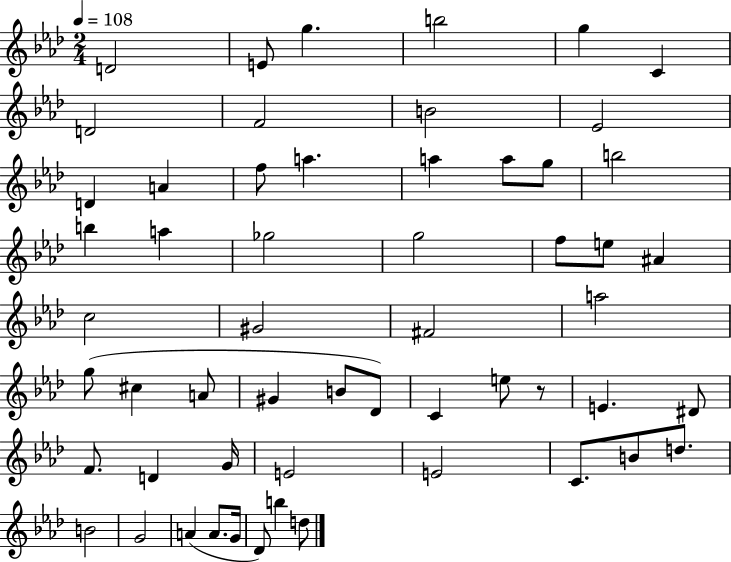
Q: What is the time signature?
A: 2/4